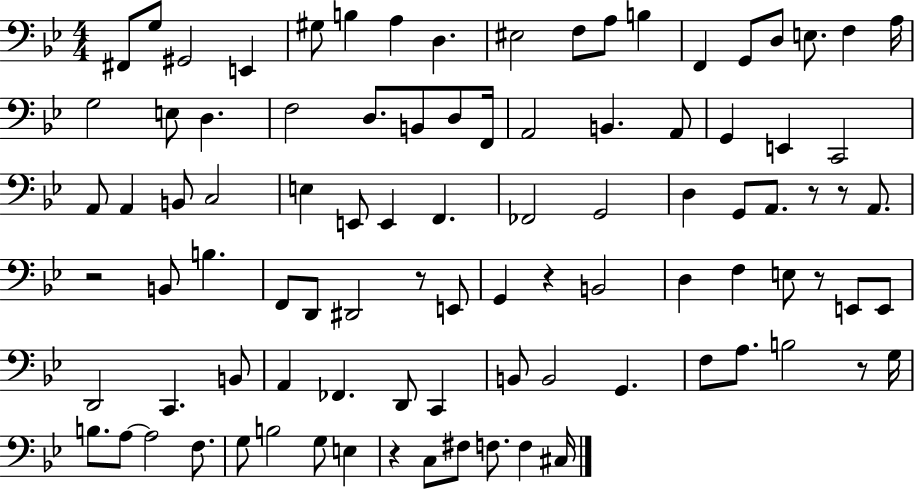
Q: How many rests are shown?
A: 8